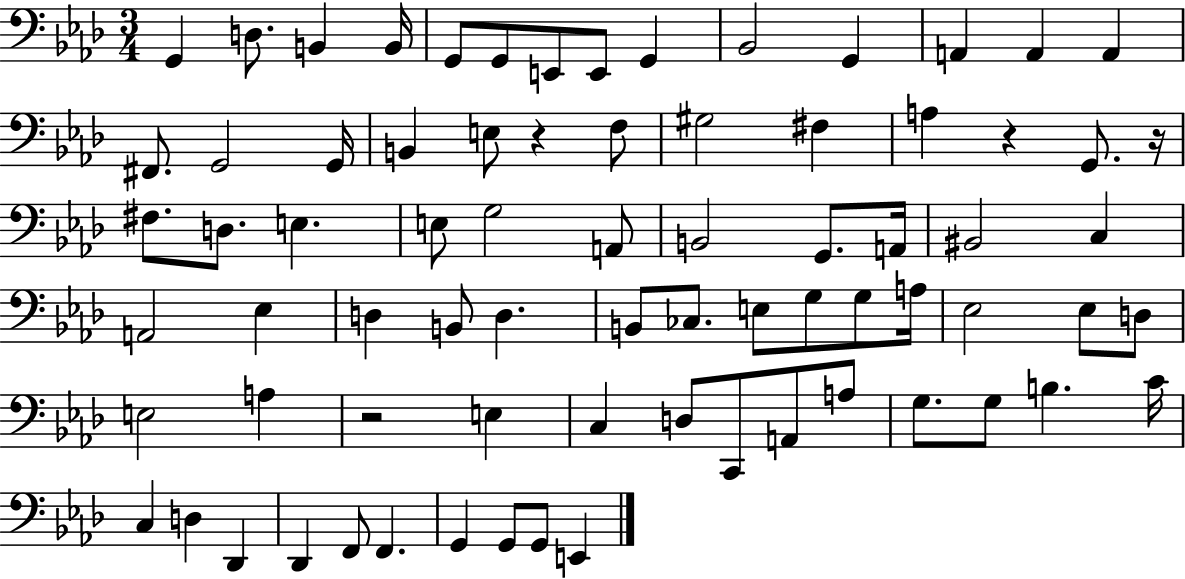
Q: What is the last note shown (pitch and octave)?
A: E2